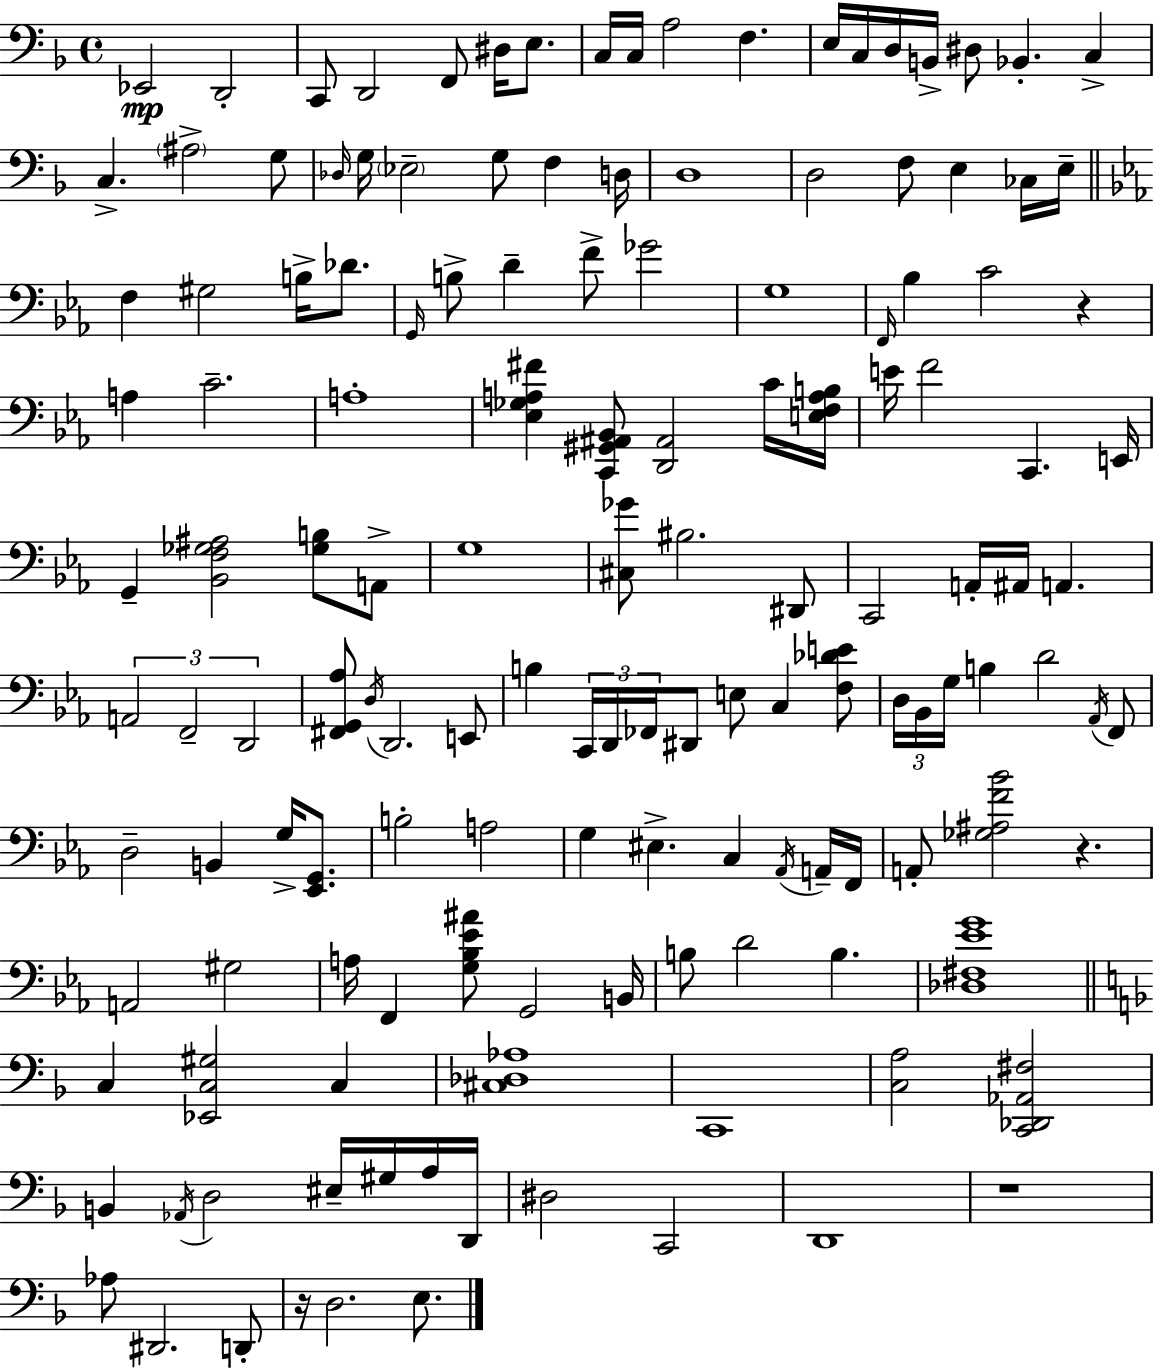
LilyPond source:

{
  \clef bass
  \time 4/4
  \defaultTimeSignature
  \key f \major
  ees,2\mp d,2-. | c,8 d,2 f,8 dis16 e8. | c16 c16 a2 f4. | e16 c16 d16 b,16-> dis8 bes,4.-. c4-> | \break c4.-> \parenthesize ais2-> g8 | \grace { des16 } g16 \parenthesize ees2-- g8 f4 d16 | d1 | d2 f8 e4 ces16 e16-- | \break \bar "||" \break \key ees \major f4 gis2 b16-> des'8. | \grace { g,16 } b8-> d'4-- f'8-> ges'2 | g1 | \grace { f,16 } bes4 c'2 r4 | \break a4 c'2.-- | a1-. | <ees ges a fis'>4 <c, gis, ais, bes,>8 <d, ais,>2 c'16 <e f a b>16 | e'16 f'2 c,4. e,16 | \break g,4-- <bes, f ges ais>2 <ges b>8 a,8-> | g1 | <cis ges'>8 bis2. dis,8 | c,2 a,16-. ais,16 a,4. | \break \tuplet 3/2 { a,2 f,2-- d,2 } | <fis, g, aes>8 \acciaccatura { d16 } d,2. e,8 | b4 \tuplet 3/2 { c,16 d,16 fes,16 } dis,8 e8 c4 <f des' e'>8 | \tuplet 3/2 { d16 bes,16 g16 } b4 d'2 \acciaccatura { aes,16 } f,8 | \break d2-- b,4 g16-> <ees, g,>8. | b2-. a2 | g4 eis4.-> c4 \acciaccatura { aes,16 } a,16-- f,16 | a,8-. <ges ais f' bes'>2 r4. | \break a,2 gis2 | a16 f,4 <g bes ees' ais'>8 g,2 b,16 | b8 d'2 b4. | <des fis ees' g'>1 | \break \bar "||" \break \key d \minor c4 <ees, c gis>2 c4 | <cis des aes>1 | c,1 | <c a>2 <c, des, aes, fis>2 | \break b,4 \acciaccatura { aes,16 } d2 eis16-- gis16 a16 d,16 | dis2 c,2 | d,1 | r1 | \break aes8 dis,2. d,8-. | r16 d2. e8. | \bar "|."
}